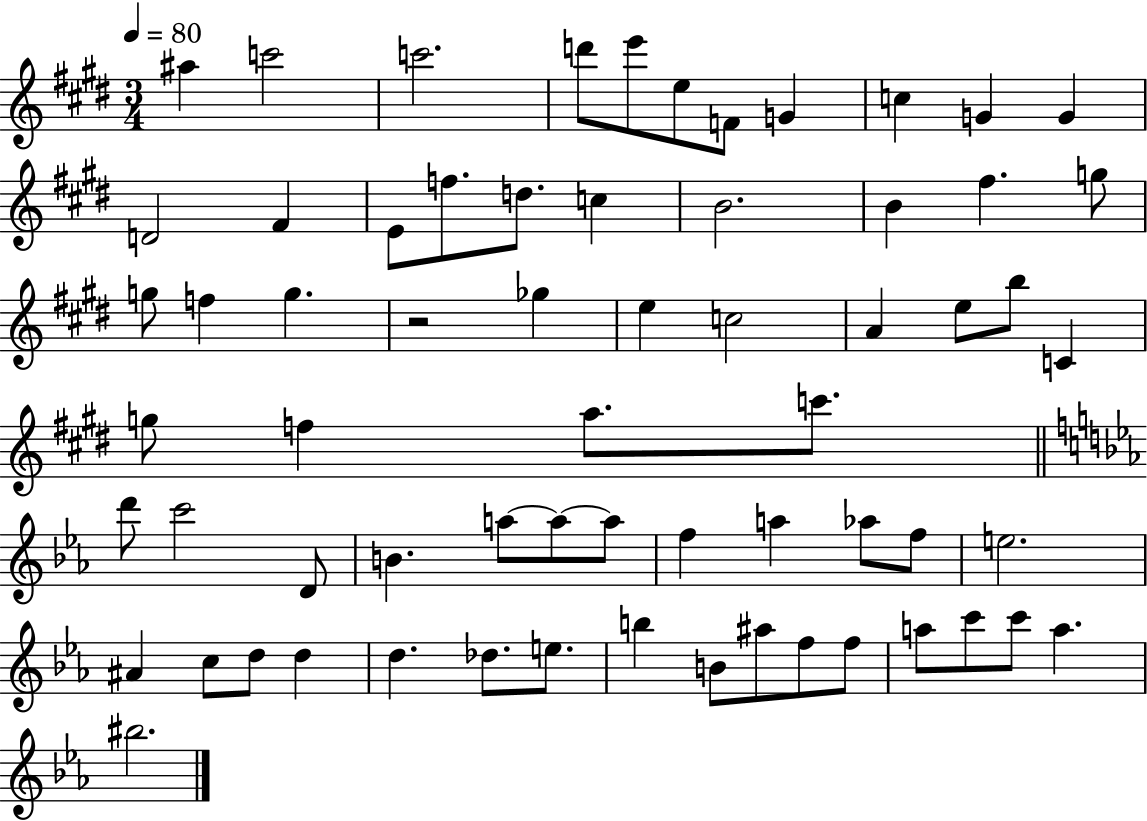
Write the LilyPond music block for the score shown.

{
  \clef treble
  \numericTimeSignature
  \time 3/4
  \key e \major
  \tempo 4 = 80
  ais''4 c'''2 | c'''2. | d'''8 e'''8 e''8 f'8 g'4 | c''4 g'4 g'4 | \break d'2 fis'4 | e'8 f''8. d''8. c''4 | b'2. | b'4 fis''4. g''8 | \break g''8 f''4 g''4. | r2 ges''4 | e''4 c''2 | a'4 e''8 b''8 c'4 | \break g''8 f''4 a''8. c'''8. | \bar "||" \break \key ees \major d'''8 c'''2 d'8 | b'4. a''8~ a''8~ a''8 | f''4 a''4 aes''8 f''8 | e''2. | \break ais'4 c''8 d''8 d''4 | d''4. des''8. e''8. | b''4 b'8 ais''8 f''8 f''8 | a''8 c'''8 c'''8 a''4. | \break bis''2. | \bar "|."
}